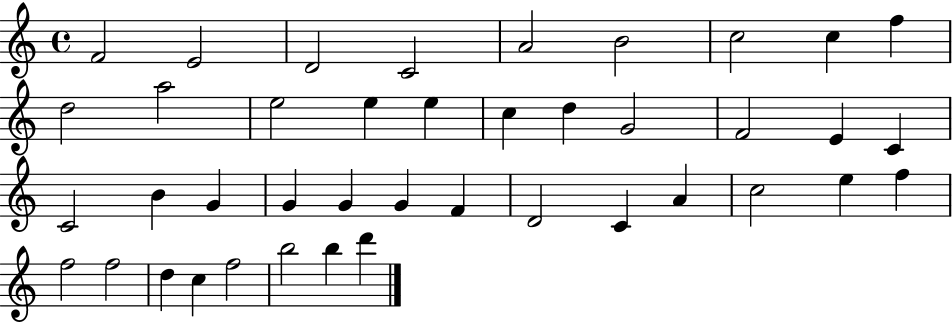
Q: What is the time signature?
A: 4/4